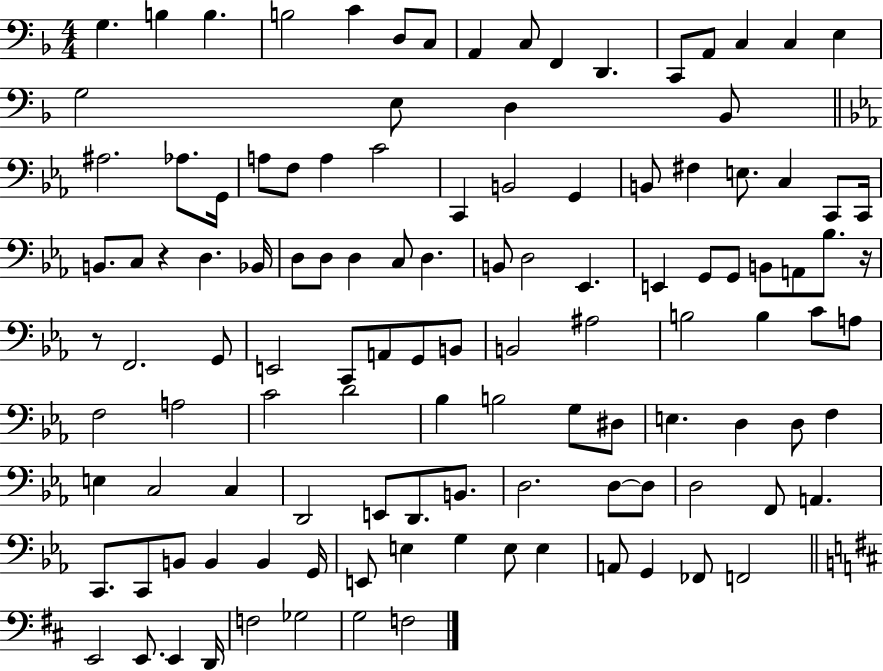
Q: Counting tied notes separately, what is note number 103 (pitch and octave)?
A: E3